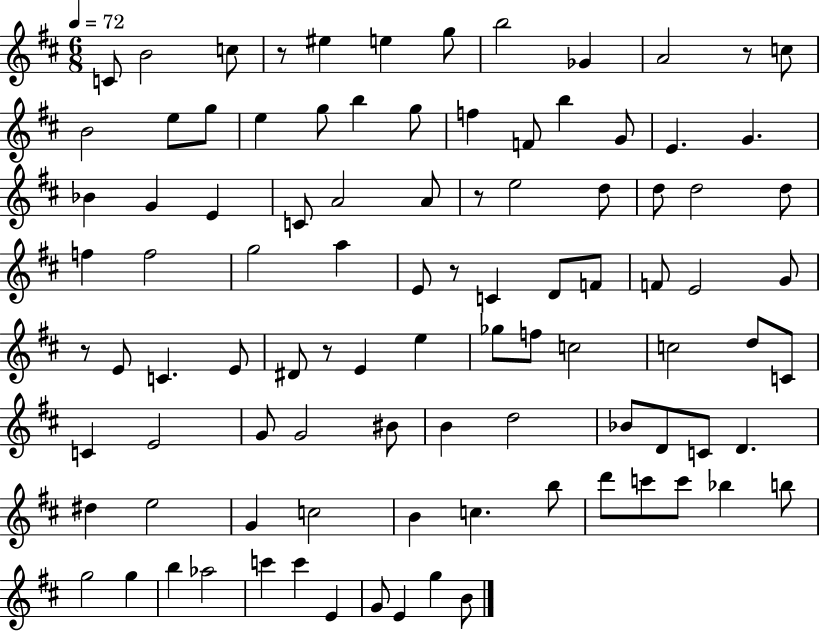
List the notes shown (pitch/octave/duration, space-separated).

C4/e B4/h C5/e R/e E#5/q E5/q G5/e B5/h Gb4/q A4/h R/e C5/e B4/h E5/e G5/e E5/q G5/e B5/q G5/e F5/q F4/e B5/q G4/e E4/q. G4/q. Bb4/q G4/q E4/q C4/e A4/h A4/e R/e E5/h D5/e D5/e D5/h D5/e F5/q F5/h G5/h A5/q E4/e R/e C4/q D4/e F4/e F4/e E4/h G4/e R/e E4/e C4/q. E4/e D#4/e R/e E4/q E5/q Gb5/e F5/e C5/h C5/h D5/e C4/e C4/q E4/h G4/e G4/h B#4/e B4/q D5/h Bb4/e D4/e C4/e D4/q. D#5/q E5/h G4/q C5/h B4/q C5/q. B5/e D6/e C6/e C6/e Bb5/q B5/e G5/h G5/q B5/q Ab5/h C6/q C6/q E4/q G4/e E4/q G5/q B4/e